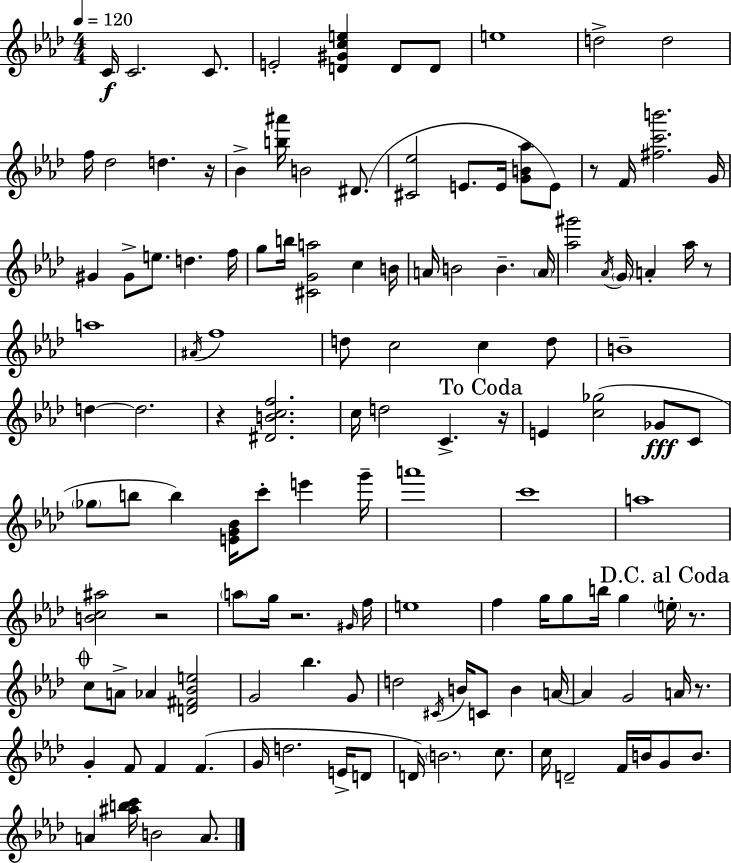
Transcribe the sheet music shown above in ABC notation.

X:1
T:
M:4/4
L:1/8
Q:1/4=120
K:Fm
!f!C/2 C6 C3/2 | .=E4 [=D^Gc=e]2 =D =D | =e8 | !accent!=d4 =d4 |
f/2 d4 =d3 z/2 | !accent!B2 [=b^a']/2 =B4 (^D3/2 | [^Ce]4 =E3/2 =E/2 [G=Ba] =E) | z F/2 [^fc'=b']6 G/2 |
^G2 !accent!^G =e3/2 =d3 f/2 | g =b/2 [^CG=a]4 =c2 =B/2 | =A/2 =B4 !tenuto!=B3 =A/2 | [a^g']4 {/A/2} =G/2 .=A2 _a/2 z |
=a8 | {/^A/2} f8 | =d c4 c2 =d | !tenuto!=B8 |
=d2- =d6 | z2 [^D=Bcf]6 | c/2 =d4 !accent!C3 z/2 "^To Coda"| =E2 ([c_g]4 !fff!_G C |
_g =b =b2) [=E=G_B]/2 .c' =e'2 !tenuto!=g'/2 | =a'8 | c'8 | =a8 |
[=Bc^a]4 z4 | =a g/2 z6 {^G/2} f/2 | =e8 | f2 g/2 g =b/2 g2 .=e/2 z3/2 "^D.C. al Coda"|
!coda!c !accent!=A _A2 [=D^FB=e]4 | G4 b3 G | =d4 {/^C/2} =B/2 =C =B2 =A/2- | =A2 G4 =A/2 z3/2 |
.G2 F F2 (F3 | G/2 =d6 !accent!=E/2 =D | =D/2) =B6 c3/2 | c/2 !tenuto!=D4 F/2 =B/2 G =B3/2 |
=A2 [^a=bc']/2 =B4 =A3/2 |]